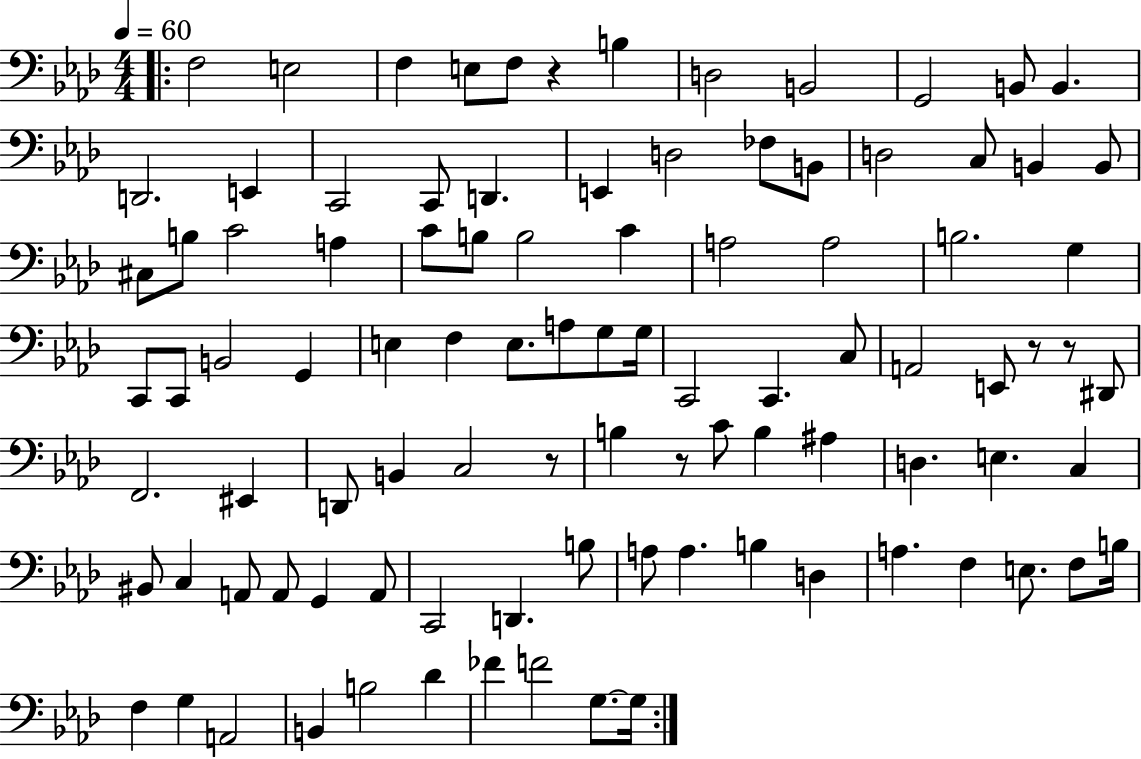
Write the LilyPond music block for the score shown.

{
  \clef bass
  \numericTimeSignature
  \time 4/4
  \key aes \major
  \tempo 4 = 60
  \repeat volta 2 { \bar ".|:" f2 e2 | f4 e8 f8 r4 b4 | d2 b,2 | g,2 b,8 b,4. | \break d,2. e,4 | c,2 c,8 d,4. | e,4 d2 fes8 b,8 | d2 c8 b,4 b,8 | \break cis8 b8 c'2 a4 | c'8 b8 b2 c'4 | a2 a2 | b2. g4 | \break c,8 c,8 b,2 g,4 | e4 f4 e8. a8 g8 g16 | c,2 c,4. c8 | a,2 e,8 r8 r8 dis,8 | \break f,2. eis,4 | d,8 b,4 c2 r8 | b4 r8 c'8 b4 ais4 | d4. e4. c4 | \break bis,8 c4 a,8 a,8 g,4 a,8 | c,2 d,4. b8 | a8 a4. b4 d4 | a4. f4 e8. f8 b16 | \break f4 g4 a,2 | b,4 b2 des'4 | fes'4 f'2 g8.~ g16 | }
}